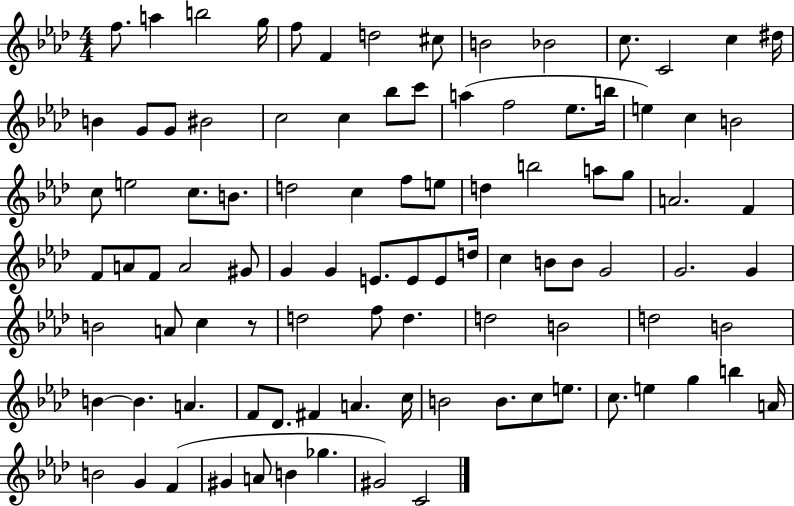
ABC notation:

X:1
T:
M:4/4
L:1/8
K:Ab
f3/2 =a2 =b4 g/2 | f F2 =d4 ^c | =B4 _B4 | c3/2 C4 c2 ^d/2 |
=B2 G G ^B4 | c4 c2 b c' | (=a2 f4 e3/2 =b/2 | =e2) c2 =B4 |
c =e4 c3/2 =B3/2 | =d4 c2 f =e | =d2 =b4 =a g | =A6 F2 |
F =A F =A4 ^G | G2 G2 =E3/2 =E =E =d/2 | c2 =B =B G4 | G6 G2 |
=B4 =A c2 z | =d4 f =d3 | =d4 =B4 | =d4 =B4 |
=B2- =B3 =A3 | F D3/2 ^F2 =A3 c/2 | =B4 =B3/2 c =e3/2 | c3/2 =e2 g2 =b2 =A/2 |
=B4 G2 (F2 | ^G2 =A =B2 _g3 | ^G4) C4 |]